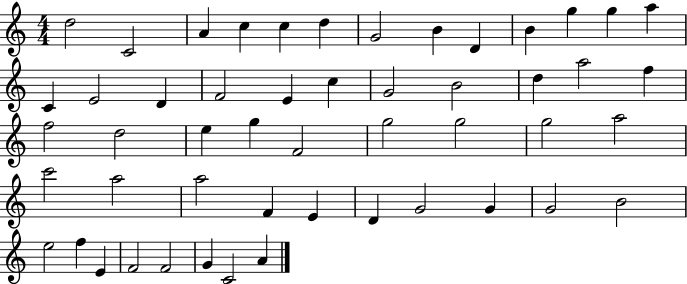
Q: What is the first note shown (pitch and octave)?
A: D5